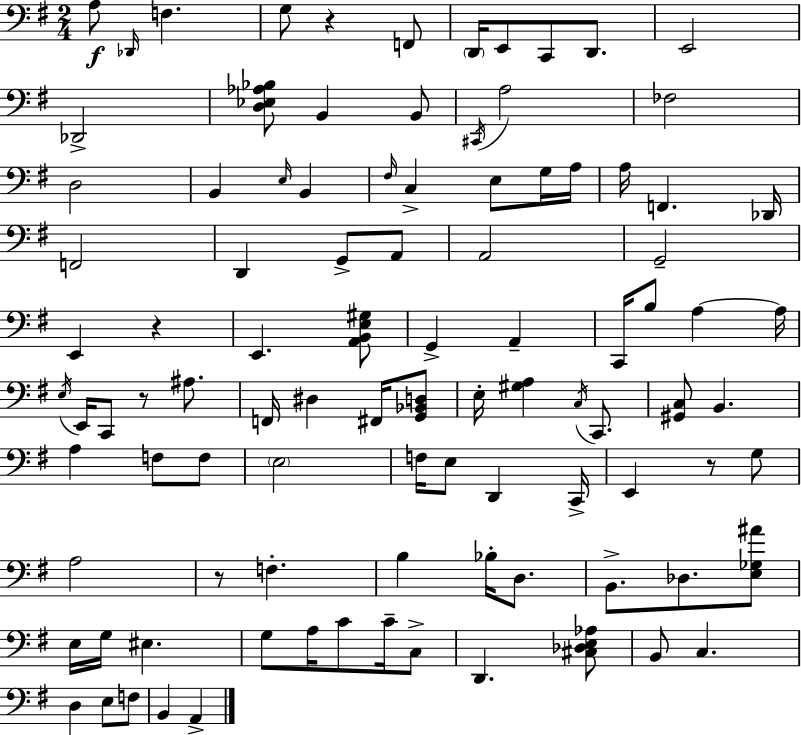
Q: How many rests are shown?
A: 5